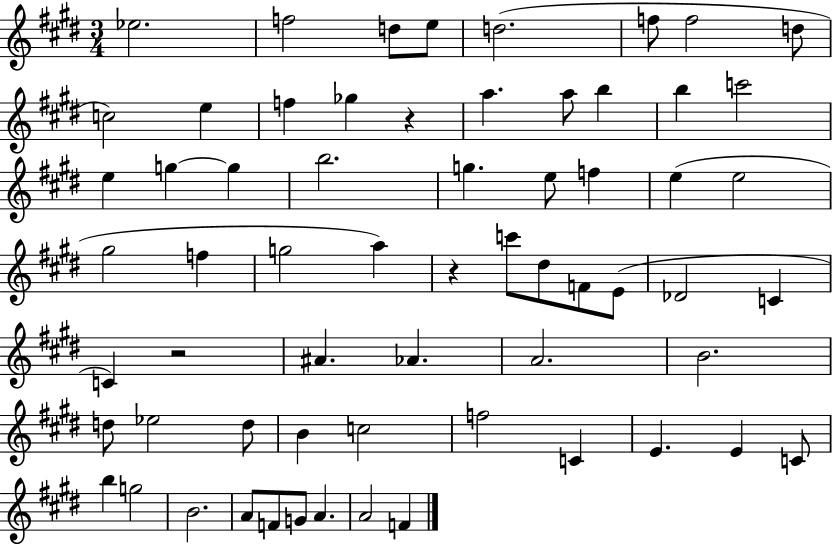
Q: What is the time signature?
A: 3/4